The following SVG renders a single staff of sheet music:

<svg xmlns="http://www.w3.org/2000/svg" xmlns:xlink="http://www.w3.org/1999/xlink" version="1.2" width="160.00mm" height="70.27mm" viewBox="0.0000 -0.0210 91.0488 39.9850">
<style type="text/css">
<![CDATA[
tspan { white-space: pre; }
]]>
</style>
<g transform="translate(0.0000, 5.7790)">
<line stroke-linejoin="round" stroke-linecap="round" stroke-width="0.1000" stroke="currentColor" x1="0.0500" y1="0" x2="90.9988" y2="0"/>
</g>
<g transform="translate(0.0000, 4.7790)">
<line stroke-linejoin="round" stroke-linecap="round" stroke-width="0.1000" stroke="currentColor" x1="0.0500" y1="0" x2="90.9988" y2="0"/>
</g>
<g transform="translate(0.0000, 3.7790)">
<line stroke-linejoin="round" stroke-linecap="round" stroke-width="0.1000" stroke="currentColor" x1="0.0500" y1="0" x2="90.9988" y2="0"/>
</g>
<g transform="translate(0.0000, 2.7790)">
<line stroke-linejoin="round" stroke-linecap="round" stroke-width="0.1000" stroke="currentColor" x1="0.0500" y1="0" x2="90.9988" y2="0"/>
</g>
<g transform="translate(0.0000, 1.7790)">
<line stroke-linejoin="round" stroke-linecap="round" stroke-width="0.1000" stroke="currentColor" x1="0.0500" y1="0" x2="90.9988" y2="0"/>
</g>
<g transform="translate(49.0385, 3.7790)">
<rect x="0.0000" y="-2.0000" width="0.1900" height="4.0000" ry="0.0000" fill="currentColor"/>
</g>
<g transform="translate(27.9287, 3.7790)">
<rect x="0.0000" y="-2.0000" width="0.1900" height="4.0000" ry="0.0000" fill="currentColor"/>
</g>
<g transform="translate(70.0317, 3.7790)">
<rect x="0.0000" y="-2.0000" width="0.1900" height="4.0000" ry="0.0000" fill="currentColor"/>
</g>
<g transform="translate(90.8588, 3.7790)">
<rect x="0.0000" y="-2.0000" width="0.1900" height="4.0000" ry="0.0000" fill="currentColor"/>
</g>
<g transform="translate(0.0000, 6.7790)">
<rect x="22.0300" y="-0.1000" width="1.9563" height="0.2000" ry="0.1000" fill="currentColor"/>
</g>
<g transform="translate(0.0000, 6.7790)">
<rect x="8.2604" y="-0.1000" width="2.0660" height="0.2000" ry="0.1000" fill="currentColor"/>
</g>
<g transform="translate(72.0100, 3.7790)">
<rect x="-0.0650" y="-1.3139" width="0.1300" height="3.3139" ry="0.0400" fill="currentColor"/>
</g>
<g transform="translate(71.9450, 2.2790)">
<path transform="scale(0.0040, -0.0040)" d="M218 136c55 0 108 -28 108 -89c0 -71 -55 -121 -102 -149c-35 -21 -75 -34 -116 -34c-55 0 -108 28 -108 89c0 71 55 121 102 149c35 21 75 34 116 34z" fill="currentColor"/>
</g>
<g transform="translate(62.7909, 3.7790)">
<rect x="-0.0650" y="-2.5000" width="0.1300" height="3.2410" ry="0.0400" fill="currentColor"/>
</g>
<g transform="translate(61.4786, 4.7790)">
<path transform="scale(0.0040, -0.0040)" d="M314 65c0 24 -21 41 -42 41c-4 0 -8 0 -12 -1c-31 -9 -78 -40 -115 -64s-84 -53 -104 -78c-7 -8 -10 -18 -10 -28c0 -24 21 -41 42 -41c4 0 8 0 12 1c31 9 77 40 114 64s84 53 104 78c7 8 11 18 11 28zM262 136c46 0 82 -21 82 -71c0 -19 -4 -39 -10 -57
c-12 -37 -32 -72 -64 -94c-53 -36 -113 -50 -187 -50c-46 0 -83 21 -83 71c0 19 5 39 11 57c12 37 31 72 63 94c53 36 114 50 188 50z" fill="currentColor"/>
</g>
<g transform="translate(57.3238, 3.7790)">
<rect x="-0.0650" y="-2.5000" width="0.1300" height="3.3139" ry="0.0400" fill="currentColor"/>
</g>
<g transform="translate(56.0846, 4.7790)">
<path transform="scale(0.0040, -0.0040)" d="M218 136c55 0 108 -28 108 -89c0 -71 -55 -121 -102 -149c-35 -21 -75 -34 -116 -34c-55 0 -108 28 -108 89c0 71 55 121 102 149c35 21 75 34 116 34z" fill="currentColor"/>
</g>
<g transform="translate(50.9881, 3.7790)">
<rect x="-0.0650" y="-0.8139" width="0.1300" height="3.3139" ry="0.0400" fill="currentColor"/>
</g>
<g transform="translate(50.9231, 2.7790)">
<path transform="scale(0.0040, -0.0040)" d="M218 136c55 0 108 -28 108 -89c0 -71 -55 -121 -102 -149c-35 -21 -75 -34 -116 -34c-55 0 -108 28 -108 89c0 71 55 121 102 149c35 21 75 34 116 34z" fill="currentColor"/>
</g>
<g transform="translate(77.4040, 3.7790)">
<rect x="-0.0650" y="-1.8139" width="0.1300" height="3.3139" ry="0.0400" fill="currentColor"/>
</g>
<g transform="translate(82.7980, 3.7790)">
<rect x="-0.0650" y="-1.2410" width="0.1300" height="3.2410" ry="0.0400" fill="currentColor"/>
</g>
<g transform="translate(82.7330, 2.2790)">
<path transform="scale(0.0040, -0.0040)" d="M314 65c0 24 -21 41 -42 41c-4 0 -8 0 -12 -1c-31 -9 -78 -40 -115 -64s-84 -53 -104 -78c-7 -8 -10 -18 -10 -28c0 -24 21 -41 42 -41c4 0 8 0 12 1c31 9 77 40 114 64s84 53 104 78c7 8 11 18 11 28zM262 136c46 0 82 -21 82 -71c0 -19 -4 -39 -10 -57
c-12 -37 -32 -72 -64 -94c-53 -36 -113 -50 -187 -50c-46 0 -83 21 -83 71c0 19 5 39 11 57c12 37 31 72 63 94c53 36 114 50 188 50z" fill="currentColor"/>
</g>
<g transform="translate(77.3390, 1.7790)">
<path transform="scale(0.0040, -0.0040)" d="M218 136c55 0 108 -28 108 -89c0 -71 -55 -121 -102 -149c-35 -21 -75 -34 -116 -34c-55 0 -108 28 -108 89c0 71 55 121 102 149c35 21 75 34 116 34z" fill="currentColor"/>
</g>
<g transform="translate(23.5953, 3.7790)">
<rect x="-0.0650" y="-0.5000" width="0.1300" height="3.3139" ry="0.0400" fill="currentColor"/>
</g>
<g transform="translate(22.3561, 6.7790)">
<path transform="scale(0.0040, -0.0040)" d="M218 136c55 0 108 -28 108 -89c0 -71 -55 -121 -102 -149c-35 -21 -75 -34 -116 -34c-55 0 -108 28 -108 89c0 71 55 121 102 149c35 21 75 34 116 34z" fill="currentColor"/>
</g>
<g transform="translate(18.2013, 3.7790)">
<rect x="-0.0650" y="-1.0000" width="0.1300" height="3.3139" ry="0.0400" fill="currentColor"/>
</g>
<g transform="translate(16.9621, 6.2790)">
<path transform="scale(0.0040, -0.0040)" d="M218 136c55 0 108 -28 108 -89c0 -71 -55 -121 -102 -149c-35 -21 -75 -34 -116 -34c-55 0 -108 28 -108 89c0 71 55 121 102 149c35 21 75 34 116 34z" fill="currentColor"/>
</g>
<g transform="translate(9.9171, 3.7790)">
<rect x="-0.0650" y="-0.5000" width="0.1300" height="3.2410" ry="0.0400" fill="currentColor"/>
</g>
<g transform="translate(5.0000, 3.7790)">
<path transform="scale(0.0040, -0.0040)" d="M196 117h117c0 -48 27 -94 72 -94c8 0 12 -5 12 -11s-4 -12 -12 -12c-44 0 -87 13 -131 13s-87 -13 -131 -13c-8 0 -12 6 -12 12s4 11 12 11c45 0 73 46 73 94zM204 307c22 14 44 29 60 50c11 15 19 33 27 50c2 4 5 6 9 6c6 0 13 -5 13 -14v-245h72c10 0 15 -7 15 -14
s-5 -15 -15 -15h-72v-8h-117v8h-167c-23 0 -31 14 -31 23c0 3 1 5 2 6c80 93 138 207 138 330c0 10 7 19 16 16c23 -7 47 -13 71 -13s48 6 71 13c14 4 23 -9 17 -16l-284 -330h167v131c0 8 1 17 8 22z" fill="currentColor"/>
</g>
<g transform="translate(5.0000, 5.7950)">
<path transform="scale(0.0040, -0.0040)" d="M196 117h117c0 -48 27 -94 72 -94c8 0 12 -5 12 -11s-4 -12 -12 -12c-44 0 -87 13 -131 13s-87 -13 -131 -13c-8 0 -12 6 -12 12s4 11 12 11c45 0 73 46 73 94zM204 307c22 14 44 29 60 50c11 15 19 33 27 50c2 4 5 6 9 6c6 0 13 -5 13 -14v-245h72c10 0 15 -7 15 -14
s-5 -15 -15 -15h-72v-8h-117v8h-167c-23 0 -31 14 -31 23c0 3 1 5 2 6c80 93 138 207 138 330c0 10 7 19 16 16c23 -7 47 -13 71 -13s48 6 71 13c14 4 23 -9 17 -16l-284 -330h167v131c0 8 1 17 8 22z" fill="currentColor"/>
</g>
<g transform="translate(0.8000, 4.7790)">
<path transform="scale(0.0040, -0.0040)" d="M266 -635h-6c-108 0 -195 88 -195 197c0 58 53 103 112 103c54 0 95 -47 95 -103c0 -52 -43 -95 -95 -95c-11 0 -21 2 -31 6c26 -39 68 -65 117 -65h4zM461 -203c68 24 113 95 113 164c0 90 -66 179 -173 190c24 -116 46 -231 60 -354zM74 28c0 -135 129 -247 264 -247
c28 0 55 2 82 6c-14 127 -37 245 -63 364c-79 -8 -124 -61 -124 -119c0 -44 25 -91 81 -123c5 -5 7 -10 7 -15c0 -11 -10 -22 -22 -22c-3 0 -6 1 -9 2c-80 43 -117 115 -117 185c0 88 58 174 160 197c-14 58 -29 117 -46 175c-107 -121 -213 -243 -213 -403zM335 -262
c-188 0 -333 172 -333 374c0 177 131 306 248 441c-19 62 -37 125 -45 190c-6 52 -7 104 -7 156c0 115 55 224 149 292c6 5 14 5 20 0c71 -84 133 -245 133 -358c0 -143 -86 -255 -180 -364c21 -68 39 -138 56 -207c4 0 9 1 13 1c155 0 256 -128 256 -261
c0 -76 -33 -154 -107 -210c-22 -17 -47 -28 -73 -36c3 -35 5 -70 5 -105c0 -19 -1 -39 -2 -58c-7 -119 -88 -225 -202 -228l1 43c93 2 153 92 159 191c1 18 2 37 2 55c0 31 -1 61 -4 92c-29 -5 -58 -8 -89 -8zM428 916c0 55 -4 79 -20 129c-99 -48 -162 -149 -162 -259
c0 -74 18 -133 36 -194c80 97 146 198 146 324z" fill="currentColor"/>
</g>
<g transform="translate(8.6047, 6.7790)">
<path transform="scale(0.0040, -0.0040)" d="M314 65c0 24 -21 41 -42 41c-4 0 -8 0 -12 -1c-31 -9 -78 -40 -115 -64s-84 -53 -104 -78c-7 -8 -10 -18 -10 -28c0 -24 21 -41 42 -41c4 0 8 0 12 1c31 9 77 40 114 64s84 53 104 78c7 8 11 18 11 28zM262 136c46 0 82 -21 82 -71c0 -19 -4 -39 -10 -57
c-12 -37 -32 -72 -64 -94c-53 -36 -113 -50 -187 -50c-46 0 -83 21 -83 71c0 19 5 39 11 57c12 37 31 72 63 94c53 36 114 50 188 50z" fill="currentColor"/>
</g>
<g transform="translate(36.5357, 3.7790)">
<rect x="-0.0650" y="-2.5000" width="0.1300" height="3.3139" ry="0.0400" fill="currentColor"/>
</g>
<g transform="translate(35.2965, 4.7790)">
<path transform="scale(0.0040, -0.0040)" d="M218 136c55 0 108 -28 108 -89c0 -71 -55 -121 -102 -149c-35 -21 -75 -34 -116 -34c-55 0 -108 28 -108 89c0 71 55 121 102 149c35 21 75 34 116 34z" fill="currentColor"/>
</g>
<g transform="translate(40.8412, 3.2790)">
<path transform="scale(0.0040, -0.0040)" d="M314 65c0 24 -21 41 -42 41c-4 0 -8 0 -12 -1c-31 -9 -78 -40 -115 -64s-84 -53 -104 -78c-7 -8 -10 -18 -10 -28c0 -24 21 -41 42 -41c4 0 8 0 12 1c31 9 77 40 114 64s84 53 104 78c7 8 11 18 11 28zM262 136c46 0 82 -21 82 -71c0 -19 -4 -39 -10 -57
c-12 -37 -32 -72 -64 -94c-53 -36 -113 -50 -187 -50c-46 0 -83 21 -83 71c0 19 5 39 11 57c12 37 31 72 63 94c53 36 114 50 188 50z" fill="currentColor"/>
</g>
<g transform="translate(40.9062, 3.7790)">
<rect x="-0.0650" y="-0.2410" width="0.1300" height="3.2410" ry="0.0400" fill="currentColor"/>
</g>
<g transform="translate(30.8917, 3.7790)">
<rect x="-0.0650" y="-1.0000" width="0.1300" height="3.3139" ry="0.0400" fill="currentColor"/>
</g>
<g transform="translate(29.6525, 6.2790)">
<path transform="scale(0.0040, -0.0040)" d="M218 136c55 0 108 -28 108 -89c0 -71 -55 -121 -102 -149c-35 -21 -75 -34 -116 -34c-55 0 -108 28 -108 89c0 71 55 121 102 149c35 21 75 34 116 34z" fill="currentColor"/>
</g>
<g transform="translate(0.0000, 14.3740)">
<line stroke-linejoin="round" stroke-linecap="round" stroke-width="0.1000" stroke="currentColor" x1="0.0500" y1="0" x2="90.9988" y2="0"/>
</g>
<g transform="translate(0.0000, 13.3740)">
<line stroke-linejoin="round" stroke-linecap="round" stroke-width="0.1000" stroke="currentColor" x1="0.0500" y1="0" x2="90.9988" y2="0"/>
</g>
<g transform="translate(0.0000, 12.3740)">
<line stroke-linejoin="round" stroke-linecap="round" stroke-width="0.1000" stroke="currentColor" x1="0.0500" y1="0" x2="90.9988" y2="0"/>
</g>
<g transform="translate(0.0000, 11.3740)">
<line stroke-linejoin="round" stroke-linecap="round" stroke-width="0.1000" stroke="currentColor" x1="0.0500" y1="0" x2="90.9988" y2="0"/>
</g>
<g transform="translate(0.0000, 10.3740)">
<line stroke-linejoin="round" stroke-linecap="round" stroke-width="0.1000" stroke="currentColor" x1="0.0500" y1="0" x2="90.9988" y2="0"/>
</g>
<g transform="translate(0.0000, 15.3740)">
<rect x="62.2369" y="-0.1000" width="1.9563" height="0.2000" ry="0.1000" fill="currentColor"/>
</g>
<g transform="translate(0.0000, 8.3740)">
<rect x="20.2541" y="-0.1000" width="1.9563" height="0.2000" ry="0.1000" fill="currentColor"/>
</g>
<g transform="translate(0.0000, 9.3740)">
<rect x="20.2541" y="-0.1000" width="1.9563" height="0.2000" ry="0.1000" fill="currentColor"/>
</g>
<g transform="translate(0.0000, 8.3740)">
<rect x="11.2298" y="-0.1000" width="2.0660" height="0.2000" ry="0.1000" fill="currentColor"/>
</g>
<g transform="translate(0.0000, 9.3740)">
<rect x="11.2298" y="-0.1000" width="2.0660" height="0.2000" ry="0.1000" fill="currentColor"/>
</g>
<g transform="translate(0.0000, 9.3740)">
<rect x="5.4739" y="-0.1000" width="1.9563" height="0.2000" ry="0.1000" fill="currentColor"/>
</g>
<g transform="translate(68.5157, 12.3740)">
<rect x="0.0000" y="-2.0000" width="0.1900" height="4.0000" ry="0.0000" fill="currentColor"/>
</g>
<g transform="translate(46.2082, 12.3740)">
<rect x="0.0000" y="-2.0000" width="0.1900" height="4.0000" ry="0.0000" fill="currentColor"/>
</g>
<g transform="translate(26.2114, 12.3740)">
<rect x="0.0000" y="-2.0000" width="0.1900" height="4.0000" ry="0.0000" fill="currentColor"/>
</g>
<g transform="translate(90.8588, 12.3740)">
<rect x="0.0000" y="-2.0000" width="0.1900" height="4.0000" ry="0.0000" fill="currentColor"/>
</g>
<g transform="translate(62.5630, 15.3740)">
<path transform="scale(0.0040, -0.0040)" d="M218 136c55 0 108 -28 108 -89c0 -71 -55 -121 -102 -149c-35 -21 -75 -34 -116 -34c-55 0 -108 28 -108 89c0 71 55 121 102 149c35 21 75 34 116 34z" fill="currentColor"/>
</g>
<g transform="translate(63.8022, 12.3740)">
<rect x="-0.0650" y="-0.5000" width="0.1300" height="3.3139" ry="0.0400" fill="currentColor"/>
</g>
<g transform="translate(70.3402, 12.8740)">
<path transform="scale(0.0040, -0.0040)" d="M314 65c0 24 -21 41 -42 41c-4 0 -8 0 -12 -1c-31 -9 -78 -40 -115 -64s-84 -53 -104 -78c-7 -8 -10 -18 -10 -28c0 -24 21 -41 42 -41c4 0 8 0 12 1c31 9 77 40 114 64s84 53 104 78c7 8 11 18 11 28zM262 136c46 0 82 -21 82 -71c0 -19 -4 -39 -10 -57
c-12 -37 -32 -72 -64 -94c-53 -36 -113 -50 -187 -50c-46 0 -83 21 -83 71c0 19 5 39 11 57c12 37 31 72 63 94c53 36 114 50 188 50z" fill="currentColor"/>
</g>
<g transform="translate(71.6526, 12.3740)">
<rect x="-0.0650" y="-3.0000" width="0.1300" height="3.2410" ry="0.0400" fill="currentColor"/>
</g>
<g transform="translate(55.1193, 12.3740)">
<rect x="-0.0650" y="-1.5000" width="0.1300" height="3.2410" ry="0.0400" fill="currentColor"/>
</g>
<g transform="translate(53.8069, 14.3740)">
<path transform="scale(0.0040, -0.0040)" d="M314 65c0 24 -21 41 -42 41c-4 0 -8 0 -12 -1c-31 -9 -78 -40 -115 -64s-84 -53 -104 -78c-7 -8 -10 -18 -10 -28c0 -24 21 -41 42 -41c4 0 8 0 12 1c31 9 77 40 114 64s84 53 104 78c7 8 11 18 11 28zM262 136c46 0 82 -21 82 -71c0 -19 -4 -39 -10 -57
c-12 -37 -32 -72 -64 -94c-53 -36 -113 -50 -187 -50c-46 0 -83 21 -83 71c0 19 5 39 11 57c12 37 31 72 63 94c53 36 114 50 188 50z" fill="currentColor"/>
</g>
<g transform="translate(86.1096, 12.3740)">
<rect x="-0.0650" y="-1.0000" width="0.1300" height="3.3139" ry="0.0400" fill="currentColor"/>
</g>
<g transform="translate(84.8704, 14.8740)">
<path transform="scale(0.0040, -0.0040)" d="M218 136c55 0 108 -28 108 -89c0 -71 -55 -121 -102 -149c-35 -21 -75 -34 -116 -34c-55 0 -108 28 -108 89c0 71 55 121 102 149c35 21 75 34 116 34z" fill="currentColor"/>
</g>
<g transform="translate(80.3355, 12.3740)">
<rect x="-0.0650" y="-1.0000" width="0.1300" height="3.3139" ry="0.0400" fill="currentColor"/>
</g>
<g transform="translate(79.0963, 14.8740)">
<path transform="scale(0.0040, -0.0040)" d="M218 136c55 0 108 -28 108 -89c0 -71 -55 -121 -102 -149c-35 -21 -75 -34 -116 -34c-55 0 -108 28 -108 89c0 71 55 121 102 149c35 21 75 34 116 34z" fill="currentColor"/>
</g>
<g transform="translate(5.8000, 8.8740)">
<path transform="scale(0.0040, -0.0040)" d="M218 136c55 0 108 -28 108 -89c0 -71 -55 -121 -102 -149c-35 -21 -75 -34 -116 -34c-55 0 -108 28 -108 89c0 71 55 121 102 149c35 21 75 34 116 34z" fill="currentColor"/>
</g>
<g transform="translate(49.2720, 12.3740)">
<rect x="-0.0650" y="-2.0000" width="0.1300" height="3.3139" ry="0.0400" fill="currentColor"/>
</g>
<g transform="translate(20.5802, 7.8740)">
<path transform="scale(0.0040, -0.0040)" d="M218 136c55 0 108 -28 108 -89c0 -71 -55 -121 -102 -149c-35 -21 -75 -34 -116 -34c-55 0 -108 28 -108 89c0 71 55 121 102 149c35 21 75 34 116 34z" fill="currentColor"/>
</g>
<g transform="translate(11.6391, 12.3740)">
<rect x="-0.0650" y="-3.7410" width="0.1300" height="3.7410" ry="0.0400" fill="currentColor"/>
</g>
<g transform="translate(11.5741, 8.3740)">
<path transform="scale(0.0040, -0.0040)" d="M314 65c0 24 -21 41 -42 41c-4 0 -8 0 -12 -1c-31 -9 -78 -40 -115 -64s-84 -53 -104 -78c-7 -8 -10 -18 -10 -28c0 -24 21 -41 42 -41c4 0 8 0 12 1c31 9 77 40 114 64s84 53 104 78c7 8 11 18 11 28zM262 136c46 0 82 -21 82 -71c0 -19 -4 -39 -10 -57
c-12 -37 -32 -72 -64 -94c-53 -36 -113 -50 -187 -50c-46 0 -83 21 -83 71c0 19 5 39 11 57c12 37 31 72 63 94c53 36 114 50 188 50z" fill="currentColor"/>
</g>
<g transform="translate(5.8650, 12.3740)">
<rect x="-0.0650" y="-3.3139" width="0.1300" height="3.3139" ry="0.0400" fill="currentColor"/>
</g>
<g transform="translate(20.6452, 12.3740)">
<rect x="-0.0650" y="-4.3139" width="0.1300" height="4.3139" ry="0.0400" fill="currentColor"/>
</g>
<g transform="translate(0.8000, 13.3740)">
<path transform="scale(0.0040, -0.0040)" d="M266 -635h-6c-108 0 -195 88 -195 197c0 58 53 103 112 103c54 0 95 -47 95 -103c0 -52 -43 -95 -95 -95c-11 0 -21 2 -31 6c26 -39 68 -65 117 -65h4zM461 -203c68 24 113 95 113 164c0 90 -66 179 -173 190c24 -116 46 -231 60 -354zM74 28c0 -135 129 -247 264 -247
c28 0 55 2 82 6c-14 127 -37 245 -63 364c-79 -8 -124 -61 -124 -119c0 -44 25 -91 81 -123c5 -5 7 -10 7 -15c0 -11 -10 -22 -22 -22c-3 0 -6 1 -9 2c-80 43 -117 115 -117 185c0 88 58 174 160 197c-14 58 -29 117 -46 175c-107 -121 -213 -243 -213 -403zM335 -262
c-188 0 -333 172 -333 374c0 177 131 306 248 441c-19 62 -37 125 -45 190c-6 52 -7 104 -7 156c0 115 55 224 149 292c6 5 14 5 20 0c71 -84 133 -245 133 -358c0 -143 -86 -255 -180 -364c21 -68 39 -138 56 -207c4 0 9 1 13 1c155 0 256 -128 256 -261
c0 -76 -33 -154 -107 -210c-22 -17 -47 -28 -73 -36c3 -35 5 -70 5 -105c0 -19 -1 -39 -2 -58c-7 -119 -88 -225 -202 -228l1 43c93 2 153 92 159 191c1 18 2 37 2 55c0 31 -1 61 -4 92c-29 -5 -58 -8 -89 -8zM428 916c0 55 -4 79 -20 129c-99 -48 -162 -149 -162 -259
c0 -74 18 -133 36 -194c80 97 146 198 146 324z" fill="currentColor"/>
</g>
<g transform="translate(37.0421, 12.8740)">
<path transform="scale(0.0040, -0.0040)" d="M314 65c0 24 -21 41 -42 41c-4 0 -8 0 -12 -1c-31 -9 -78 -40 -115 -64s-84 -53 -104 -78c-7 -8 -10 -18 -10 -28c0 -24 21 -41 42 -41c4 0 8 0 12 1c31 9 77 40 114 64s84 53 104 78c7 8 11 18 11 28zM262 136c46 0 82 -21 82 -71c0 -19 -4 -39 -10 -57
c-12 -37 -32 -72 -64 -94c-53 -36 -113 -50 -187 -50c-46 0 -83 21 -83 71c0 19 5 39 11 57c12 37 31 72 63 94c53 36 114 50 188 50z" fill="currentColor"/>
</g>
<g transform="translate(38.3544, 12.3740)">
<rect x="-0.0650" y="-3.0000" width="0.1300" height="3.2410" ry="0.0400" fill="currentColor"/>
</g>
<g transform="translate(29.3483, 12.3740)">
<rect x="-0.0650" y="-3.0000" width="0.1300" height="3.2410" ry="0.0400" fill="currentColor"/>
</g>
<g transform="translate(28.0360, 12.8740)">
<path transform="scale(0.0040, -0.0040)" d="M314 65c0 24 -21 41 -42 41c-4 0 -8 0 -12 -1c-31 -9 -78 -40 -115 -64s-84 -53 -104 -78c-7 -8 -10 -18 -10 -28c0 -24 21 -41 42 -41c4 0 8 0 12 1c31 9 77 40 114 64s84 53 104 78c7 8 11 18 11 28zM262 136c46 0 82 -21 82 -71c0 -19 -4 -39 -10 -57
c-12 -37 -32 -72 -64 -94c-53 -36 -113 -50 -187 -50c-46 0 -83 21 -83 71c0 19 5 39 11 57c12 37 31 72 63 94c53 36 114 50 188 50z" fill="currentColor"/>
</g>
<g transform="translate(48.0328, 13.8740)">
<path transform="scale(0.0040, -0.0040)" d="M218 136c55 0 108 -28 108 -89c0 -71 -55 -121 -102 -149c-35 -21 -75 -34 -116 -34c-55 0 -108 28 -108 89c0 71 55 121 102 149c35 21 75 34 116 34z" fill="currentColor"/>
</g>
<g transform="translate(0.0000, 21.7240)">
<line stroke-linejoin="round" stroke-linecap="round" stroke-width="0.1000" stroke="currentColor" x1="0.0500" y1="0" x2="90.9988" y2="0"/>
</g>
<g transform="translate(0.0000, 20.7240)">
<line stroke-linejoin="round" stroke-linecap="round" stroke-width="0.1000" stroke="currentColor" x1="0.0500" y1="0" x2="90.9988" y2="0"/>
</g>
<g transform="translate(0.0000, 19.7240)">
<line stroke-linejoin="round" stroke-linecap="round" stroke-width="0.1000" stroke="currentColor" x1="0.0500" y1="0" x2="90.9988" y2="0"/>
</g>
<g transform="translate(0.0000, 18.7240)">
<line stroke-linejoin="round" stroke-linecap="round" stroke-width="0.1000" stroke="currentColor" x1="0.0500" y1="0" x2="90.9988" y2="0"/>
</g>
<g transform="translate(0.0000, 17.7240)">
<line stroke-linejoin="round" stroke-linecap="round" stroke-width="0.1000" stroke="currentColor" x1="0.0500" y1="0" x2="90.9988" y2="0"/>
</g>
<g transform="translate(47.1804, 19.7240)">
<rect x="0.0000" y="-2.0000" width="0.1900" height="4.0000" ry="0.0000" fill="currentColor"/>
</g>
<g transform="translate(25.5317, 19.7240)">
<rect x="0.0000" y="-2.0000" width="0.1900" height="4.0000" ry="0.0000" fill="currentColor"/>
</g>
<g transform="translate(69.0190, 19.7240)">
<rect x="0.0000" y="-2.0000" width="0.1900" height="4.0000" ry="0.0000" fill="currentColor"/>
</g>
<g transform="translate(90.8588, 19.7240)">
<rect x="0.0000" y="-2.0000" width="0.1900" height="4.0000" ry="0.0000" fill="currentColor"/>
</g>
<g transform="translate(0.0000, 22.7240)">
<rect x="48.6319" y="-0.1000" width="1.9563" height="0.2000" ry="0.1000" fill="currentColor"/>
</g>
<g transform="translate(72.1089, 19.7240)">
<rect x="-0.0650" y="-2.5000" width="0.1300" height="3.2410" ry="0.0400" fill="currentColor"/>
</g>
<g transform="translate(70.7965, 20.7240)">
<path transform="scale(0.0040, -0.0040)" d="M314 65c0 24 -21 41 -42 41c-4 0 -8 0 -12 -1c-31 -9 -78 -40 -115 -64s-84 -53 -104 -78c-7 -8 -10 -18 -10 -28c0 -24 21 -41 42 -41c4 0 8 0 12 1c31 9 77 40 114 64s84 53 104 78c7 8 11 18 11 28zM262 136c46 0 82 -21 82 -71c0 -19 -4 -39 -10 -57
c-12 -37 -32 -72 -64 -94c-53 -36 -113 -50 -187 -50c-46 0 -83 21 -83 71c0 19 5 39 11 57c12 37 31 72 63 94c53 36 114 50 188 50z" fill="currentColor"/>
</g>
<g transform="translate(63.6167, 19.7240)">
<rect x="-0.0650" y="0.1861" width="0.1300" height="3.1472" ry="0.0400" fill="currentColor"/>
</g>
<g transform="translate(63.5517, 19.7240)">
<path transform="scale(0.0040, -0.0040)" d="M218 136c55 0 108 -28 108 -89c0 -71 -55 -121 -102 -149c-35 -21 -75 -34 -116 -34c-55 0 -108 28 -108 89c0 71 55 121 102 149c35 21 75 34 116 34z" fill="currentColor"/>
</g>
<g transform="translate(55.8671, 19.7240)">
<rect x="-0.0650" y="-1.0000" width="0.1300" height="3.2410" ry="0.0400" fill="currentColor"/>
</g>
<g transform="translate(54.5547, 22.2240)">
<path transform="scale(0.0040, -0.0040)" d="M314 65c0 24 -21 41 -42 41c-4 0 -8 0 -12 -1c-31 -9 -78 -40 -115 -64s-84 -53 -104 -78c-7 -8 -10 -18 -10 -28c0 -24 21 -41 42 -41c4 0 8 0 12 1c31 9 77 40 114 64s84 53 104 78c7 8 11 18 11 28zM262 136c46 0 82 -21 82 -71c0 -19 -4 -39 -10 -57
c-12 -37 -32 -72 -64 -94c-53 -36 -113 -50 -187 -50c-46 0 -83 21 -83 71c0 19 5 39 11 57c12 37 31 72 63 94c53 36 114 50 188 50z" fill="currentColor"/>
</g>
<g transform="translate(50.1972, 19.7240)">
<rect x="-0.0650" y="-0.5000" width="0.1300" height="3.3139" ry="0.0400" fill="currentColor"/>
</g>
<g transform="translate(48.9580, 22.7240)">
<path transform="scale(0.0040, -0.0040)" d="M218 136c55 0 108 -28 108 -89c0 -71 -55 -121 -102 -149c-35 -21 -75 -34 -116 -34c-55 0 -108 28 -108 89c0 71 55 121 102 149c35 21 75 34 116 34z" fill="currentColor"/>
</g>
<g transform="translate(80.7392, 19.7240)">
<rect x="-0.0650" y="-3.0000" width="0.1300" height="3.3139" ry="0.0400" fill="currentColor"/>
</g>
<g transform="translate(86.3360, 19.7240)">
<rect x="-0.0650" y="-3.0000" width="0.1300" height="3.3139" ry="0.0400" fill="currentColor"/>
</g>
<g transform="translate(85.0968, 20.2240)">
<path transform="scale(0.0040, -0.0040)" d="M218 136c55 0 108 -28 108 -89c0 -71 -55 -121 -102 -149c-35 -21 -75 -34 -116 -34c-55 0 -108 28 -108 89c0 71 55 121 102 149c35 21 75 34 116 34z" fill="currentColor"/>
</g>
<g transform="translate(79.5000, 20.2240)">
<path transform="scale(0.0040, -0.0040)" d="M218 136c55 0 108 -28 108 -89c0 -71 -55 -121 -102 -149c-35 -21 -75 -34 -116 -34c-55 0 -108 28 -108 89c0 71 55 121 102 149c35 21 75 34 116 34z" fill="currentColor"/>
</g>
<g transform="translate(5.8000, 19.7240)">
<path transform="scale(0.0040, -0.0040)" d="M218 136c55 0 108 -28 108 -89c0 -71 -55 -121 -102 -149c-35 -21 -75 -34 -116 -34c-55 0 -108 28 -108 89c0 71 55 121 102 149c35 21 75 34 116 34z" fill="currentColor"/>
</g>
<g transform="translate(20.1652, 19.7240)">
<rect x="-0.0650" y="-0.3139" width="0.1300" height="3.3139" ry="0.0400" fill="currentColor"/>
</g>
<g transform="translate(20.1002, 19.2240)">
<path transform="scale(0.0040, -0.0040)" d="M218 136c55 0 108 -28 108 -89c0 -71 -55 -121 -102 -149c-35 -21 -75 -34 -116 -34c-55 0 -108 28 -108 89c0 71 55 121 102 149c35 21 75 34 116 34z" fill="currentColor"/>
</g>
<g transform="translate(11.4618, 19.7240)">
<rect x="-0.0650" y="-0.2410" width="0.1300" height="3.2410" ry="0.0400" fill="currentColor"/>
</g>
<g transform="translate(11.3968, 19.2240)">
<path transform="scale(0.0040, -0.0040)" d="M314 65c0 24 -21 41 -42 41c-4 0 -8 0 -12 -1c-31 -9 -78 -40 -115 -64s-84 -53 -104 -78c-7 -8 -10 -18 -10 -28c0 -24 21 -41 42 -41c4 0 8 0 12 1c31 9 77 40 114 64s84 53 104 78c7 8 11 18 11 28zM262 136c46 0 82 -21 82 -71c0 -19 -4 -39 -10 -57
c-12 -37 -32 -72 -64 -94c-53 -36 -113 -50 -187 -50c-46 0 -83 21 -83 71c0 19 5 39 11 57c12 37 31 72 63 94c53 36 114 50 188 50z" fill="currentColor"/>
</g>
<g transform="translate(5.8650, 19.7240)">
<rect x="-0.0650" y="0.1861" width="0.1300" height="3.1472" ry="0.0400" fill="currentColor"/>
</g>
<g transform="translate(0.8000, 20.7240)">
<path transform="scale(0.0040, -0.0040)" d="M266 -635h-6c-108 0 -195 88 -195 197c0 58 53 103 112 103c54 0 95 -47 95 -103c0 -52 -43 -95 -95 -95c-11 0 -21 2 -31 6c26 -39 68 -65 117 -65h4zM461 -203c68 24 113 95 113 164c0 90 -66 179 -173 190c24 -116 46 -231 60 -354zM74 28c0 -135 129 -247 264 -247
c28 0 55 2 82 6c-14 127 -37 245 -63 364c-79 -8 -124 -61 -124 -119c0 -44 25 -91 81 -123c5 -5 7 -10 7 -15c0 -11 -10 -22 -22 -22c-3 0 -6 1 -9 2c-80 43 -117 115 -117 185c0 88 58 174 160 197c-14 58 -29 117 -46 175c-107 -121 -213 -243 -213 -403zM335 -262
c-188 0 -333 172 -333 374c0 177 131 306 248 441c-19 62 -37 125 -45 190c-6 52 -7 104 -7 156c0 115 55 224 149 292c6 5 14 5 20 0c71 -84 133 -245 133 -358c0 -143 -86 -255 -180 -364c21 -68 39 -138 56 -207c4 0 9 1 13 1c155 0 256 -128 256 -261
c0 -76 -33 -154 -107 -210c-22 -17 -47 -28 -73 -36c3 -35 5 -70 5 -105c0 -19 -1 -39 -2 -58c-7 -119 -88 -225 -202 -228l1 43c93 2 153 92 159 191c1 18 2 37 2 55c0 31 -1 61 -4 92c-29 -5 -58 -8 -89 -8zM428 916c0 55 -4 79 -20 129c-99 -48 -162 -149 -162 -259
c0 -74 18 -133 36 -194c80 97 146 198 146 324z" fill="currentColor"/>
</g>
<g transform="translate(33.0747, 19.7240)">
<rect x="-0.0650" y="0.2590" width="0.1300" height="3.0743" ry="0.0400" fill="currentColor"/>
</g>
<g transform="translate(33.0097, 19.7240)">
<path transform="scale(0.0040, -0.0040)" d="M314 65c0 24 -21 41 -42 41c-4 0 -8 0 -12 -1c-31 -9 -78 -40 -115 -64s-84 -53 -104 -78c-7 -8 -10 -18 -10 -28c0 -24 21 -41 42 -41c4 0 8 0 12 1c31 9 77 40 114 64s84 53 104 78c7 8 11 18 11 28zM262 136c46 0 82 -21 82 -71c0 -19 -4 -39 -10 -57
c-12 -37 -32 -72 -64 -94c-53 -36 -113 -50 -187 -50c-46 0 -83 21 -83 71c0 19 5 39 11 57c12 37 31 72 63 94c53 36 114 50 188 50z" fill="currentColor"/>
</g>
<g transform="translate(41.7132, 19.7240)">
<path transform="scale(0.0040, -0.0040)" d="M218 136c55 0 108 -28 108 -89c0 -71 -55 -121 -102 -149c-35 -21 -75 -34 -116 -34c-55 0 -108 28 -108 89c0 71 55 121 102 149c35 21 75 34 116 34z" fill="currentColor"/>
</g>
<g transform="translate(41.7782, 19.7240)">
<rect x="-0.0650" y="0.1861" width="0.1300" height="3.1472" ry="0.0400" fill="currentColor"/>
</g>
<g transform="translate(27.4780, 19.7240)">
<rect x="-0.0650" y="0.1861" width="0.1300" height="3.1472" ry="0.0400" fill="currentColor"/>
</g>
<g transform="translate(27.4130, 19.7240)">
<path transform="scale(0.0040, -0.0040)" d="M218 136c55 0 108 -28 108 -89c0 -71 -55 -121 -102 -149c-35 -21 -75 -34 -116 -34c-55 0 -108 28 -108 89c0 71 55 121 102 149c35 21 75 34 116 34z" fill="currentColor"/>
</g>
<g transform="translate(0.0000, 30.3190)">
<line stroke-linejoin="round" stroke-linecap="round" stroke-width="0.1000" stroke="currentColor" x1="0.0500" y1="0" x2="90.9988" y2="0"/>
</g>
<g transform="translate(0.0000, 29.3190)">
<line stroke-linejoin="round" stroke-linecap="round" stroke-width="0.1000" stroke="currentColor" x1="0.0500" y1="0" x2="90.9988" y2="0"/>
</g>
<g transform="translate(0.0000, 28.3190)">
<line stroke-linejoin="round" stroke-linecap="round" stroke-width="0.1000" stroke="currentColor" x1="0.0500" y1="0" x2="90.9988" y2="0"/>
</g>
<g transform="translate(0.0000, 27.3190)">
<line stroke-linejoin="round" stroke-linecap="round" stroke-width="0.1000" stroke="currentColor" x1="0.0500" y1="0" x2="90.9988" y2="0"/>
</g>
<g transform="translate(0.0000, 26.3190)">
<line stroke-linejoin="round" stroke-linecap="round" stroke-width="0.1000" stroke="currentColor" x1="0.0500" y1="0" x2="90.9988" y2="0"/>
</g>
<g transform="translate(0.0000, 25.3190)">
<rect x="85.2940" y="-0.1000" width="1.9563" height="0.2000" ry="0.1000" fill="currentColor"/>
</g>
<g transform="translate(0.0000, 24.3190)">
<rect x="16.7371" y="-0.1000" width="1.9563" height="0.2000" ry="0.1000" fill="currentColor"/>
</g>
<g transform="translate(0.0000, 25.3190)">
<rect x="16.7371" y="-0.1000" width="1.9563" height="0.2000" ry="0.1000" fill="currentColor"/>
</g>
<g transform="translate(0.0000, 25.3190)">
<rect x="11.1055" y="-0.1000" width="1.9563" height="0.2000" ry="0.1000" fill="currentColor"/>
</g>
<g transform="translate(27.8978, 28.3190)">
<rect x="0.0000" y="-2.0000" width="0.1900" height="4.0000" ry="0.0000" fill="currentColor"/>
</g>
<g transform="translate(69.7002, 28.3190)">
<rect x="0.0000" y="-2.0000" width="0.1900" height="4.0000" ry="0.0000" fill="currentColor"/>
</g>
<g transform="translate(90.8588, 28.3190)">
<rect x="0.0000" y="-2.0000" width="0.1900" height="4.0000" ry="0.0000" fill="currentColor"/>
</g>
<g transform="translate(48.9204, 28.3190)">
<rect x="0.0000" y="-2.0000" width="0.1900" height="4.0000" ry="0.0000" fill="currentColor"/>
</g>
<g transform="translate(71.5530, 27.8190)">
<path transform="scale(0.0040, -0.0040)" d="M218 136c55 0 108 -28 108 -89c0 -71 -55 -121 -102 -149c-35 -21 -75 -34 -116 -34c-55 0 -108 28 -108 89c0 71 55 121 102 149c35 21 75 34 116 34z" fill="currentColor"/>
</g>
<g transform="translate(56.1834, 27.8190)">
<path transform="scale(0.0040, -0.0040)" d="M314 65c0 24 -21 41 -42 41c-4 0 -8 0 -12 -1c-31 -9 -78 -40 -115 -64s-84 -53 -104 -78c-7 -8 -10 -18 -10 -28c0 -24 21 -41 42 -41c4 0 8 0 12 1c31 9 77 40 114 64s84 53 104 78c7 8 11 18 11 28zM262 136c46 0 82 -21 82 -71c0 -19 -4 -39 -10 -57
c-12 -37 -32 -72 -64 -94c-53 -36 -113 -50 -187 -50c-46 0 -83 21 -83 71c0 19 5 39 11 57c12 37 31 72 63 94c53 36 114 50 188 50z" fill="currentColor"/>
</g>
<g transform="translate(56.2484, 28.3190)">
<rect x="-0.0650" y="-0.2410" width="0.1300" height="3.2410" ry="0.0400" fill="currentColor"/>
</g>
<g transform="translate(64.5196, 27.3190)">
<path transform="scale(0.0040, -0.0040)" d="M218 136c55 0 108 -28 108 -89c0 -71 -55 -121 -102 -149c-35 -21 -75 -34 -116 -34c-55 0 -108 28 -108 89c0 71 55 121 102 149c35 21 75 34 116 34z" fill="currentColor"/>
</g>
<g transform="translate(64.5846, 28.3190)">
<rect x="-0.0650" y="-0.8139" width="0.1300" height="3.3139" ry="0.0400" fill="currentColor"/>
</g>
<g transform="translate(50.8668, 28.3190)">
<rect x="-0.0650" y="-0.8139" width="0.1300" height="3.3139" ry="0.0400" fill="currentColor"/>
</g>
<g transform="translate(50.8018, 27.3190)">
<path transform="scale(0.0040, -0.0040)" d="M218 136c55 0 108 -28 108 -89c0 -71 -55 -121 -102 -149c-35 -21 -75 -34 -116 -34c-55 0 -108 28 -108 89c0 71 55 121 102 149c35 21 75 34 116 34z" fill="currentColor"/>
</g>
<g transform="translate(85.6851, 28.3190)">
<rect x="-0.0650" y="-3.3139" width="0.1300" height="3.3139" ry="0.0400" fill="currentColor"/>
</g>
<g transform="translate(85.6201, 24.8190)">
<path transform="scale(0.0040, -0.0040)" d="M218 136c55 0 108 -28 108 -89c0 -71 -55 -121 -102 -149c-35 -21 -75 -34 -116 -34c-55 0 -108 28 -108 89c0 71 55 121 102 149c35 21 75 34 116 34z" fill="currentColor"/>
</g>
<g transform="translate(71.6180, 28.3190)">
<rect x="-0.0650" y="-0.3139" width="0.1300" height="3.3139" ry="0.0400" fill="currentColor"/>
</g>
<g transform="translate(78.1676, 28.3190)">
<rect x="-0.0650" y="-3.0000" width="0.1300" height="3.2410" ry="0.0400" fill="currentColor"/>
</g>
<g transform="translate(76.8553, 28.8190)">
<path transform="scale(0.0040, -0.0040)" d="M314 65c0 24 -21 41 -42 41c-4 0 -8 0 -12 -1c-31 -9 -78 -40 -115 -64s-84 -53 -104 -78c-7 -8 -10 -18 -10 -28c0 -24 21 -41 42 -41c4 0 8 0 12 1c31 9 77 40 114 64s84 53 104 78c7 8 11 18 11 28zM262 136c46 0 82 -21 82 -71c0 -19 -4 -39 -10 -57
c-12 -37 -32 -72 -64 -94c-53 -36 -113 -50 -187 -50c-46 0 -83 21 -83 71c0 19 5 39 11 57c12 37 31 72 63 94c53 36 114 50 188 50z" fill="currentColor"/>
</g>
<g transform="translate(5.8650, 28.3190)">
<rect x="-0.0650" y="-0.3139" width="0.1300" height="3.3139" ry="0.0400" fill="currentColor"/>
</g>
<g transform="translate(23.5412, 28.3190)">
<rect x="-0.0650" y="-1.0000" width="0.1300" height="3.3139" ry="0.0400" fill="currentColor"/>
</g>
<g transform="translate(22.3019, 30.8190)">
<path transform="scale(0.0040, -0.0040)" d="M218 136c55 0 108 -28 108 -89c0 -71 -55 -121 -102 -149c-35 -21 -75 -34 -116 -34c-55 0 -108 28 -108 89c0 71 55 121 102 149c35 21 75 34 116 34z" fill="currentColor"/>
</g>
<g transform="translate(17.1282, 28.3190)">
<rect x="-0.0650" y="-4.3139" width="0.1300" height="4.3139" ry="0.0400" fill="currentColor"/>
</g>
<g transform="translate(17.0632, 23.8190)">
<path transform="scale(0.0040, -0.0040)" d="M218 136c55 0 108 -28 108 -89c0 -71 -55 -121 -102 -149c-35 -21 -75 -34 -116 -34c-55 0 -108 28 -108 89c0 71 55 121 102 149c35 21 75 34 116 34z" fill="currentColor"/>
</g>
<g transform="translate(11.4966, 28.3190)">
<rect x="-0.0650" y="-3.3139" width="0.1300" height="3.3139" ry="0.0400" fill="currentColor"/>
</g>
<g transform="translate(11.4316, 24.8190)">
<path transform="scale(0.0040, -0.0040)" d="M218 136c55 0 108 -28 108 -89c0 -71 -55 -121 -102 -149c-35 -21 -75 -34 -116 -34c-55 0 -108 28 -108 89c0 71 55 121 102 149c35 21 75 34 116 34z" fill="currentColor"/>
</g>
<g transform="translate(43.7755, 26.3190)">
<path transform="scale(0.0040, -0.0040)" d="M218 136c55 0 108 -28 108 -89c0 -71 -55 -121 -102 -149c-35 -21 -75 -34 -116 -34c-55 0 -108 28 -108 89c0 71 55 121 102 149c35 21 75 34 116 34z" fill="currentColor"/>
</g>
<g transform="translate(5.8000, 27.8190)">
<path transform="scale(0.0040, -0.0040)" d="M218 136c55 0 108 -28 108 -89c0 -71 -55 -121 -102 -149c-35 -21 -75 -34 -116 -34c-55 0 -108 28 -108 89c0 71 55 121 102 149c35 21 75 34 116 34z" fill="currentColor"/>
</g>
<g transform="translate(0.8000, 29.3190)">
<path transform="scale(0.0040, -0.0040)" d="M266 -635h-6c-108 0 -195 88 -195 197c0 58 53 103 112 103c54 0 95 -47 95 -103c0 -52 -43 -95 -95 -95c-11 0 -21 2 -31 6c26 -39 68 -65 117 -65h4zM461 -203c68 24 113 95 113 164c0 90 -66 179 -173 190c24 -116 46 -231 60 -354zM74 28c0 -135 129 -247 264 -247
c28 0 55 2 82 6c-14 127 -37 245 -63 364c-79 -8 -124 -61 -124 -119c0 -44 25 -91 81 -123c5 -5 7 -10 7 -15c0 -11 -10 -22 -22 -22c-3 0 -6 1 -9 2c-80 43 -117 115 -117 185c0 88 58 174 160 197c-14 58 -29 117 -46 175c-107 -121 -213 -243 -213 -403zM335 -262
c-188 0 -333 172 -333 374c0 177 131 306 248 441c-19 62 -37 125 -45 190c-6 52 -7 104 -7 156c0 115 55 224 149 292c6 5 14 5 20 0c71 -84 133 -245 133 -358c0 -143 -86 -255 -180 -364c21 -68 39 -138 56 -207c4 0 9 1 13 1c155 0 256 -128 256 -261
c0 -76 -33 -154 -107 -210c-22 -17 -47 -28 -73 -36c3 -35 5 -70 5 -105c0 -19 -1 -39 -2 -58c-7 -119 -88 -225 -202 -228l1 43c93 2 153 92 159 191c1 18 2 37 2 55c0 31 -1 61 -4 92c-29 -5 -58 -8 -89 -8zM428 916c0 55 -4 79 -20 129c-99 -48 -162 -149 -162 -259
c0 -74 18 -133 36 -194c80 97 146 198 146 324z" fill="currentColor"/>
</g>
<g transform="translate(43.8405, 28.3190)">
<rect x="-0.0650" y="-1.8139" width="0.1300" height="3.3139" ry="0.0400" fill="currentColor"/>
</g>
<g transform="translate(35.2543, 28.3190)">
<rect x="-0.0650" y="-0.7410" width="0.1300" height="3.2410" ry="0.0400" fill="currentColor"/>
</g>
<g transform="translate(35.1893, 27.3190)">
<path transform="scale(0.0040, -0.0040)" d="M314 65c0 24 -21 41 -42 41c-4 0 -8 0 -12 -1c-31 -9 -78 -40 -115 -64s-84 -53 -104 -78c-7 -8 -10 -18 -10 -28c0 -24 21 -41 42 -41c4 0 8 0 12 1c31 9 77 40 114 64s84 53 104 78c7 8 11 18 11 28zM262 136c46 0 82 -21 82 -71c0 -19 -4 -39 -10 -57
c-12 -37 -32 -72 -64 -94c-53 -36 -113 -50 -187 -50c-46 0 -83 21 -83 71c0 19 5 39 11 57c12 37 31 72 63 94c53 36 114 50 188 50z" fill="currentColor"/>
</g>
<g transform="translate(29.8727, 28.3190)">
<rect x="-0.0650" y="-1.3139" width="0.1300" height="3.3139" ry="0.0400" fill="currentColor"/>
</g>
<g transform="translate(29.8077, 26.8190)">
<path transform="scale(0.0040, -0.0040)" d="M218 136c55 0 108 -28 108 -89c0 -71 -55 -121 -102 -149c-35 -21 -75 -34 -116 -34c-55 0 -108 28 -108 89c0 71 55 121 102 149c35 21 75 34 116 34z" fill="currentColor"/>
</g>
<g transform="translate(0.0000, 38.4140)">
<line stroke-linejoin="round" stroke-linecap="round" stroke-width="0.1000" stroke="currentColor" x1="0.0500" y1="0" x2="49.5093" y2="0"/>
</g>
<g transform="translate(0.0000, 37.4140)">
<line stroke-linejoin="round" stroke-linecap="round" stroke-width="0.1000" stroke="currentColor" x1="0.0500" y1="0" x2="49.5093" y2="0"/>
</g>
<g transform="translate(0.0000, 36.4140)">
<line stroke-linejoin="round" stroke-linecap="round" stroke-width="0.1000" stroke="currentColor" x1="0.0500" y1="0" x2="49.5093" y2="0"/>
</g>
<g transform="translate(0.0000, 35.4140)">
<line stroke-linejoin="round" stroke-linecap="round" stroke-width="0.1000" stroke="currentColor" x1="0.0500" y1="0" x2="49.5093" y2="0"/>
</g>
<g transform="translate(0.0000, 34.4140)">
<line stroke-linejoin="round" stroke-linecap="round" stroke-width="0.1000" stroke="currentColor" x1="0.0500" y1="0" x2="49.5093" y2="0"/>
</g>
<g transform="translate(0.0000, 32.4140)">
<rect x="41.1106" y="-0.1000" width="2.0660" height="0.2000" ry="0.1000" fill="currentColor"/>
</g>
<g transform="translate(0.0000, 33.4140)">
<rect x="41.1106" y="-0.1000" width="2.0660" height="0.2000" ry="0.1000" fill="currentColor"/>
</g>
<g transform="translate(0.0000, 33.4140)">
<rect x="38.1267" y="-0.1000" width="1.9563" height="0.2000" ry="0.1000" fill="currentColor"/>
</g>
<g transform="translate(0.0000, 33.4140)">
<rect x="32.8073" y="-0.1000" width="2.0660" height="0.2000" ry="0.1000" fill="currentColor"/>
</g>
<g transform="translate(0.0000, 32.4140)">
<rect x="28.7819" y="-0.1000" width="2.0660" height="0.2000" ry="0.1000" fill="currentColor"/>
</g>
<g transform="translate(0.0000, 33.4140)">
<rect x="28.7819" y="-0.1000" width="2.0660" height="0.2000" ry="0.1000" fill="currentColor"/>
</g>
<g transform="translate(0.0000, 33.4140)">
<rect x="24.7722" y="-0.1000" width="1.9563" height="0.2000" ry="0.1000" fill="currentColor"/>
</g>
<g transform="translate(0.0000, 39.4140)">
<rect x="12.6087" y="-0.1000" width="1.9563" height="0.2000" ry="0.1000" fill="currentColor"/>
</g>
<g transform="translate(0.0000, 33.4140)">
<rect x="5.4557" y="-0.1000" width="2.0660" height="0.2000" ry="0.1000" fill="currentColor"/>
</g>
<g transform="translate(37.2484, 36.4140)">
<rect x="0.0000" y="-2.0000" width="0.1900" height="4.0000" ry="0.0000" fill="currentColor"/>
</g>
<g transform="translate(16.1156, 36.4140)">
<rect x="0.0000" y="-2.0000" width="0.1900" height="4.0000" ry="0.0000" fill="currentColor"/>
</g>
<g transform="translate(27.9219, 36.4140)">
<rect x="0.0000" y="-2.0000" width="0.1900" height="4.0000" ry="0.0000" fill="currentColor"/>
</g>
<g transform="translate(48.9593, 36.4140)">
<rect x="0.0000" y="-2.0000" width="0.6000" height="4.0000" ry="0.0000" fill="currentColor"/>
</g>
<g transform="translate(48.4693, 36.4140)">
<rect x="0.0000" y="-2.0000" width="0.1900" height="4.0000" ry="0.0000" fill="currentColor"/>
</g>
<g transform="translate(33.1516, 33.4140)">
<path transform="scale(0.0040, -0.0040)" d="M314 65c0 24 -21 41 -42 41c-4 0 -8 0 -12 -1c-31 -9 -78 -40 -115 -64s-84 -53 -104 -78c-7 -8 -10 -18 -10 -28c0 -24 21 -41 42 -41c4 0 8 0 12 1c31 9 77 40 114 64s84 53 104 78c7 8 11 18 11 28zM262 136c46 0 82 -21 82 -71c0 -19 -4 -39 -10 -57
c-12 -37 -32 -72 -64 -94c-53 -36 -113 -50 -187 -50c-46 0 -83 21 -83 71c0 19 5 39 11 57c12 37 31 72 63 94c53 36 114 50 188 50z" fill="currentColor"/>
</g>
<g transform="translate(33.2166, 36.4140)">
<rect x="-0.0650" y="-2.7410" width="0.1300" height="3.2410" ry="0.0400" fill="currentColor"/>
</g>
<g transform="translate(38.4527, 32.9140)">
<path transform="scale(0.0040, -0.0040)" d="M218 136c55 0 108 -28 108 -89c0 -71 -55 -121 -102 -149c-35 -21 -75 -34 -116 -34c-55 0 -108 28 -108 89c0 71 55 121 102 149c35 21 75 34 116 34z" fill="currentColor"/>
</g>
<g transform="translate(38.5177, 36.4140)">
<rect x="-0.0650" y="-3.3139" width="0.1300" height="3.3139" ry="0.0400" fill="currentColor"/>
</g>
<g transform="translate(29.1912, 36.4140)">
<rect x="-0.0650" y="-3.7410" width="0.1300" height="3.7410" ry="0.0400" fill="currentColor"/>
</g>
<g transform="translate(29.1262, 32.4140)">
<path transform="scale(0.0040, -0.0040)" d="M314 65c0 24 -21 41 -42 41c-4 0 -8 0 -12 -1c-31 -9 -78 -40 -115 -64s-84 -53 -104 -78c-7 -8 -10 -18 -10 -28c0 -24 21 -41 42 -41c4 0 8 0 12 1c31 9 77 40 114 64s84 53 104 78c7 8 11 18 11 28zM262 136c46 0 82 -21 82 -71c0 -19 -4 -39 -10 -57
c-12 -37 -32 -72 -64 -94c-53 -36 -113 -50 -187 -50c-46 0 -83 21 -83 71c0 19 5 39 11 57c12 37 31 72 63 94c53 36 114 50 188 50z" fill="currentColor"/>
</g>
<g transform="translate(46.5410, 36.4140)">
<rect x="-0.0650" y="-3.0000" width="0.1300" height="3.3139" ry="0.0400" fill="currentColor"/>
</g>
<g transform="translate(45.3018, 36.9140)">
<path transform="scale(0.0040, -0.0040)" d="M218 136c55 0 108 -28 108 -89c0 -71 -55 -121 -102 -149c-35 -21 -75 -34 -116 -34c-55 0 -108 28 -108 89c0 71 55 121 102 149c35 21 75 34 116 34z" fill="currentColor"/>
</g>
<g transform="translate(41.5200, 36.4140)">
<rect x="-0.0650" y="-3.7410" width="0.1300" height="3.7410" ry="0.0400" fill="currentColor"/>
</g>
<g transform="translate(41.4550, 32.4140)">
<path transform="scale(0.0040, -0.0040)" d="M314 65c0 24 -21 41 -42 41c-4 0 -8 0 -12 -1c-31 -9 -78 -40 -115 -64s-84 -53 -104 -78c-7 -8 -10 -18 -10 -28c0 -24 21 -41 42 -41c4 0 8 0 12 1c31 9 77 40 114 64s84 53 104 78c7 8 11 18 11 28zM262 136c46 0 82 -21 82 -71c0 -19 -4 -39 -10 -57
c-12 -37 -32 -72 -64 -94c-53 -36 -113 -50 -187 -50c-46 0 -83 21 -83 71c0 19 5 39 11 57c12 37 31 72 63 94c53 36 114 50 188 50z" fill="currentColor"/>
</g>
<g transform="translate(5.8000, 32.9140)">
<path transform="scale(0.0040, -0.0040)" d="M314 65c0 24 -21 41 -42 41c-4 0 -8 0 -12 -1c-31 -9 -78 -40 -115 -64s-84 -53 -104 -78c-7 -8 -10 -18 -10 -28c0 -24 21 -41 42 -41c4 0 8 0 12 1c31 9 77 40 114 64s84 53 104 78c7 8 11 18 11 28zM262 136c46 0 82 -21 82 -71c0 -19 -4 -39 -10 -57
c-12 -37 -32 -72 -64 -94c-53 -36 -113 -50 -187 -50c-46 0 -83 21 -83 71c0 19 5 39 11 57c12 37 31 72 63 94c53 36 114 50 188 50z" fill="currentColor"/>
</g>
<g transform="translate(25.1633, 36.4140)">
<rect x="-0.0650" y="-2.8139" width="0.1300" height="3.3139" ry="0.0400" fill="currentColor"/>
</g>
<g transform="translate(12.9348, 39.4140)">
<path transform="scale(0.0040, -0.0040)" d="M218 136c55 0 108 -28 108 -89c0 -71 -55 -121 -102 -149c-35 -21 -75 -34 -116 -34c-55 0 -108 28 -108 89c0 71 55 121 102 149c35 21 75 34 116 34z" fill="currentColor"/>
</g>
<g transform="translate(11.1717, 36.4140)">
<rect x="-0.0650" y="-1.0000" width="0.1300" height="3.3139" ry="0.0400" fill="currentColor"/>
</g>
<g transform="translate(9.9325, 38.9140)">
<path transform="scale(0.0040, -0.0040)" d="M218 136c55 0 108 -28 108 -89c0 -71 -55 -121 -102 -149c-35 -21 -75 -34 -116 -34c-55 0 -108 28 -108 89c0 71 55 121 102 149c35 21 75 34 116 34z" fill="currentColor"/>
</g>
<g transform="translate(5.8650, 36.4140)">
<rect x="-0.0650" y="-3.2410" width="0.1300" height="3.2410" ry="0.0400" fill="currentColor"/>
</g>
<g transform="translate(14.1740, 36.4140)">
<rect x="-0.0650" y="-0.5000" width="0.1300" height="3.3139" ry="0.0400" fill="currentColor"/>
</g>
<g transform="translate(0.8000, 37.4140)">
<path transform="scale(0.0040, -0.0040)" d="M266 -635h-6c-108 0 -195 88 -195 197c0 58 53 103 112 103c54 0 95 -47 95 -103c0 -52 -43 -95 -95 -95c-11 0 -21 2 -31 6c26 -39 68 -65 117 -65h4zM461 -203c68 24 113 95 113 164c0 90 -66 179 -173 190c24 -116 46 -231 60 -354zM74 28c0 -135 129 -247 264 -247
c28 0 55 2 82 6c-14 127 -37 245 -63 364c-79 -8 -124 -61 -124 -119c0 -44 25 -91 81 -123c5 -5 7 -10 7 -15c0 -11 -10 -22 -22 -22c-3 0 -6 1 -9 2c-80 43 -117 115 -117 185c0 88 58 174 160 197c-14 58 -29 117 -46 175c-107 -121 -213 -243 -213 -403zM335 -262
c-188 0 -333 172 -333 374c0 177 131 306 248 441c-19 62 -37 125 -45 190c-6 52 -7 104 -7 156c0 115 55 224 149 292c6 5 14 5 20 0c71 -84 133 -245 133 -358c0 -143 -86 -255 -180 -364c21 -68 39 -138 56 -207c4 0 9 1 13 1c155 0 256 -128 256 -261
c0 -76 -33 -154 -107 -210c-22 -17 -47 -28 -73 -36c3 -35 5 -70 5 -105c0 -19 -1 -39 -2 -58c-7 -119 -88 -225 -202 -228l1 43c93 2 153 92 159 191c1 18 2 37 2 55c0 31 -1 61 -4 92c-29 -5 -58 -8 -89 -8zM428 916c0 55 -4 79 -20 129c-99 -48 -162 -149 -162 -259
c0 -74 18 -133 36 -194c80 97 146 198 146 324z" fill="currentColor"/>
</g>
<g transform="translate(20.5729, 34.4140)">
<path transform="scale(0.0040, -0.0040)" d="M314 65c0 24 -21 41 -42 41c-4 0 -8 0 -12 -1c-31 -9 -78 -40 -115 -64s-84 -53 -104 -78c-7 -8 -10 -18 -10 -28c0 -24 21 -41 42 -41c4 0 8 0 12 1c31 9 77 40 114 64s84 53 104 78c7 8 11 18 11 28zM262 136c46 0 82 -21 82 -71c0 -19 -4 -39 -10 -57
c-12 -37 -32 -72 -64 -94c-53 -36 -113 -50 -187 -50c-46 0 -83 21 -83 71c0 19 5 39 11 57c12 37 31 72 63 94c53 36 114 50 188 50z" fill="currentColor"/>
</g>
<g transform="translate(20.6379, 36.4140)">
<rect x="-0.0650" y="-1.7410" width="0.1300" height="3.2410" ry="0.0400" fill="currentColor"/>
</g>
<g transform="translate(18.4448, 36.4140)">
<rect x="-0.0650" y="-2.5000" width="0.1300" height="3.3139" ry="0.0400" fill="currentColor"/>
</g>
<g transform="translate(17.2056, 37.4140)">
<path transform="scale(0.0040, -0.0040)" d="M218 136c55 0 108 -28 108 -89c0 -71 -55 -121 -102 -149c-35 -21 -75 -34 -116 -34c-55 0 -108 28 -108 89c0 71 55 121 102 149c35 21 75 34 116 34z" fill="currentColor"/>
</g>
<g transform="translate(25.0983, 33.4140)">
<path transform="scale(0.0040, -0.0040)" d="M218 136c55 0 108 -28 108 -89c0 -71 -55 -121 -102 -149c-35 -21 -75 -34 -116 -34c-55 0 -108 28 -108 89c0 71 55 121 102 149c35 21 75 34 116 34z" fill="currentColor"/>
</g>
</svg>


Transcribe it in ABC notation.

X:1
T:
M:4/4
L:1/8
K:C
C4 D2 C2 | D2 G2 c4 | d2 G2 G4 | e2 f2 e4 |
b2 c'4 d'2 | A4 A4 | F2 E4 C2 | A4 D2 D2 |
B2 c4 c2 | B2 B4 B2 | C2 D4 B2 | G4 A2 A2 |
c2 b2 d'2 D2 | e2 d4 f2 | d2 c4 d2 | c2 A4 b2 |
b4 D2 C2 | G2 f4 a2 | c'4 a4 | b2 c'4 A2 |]